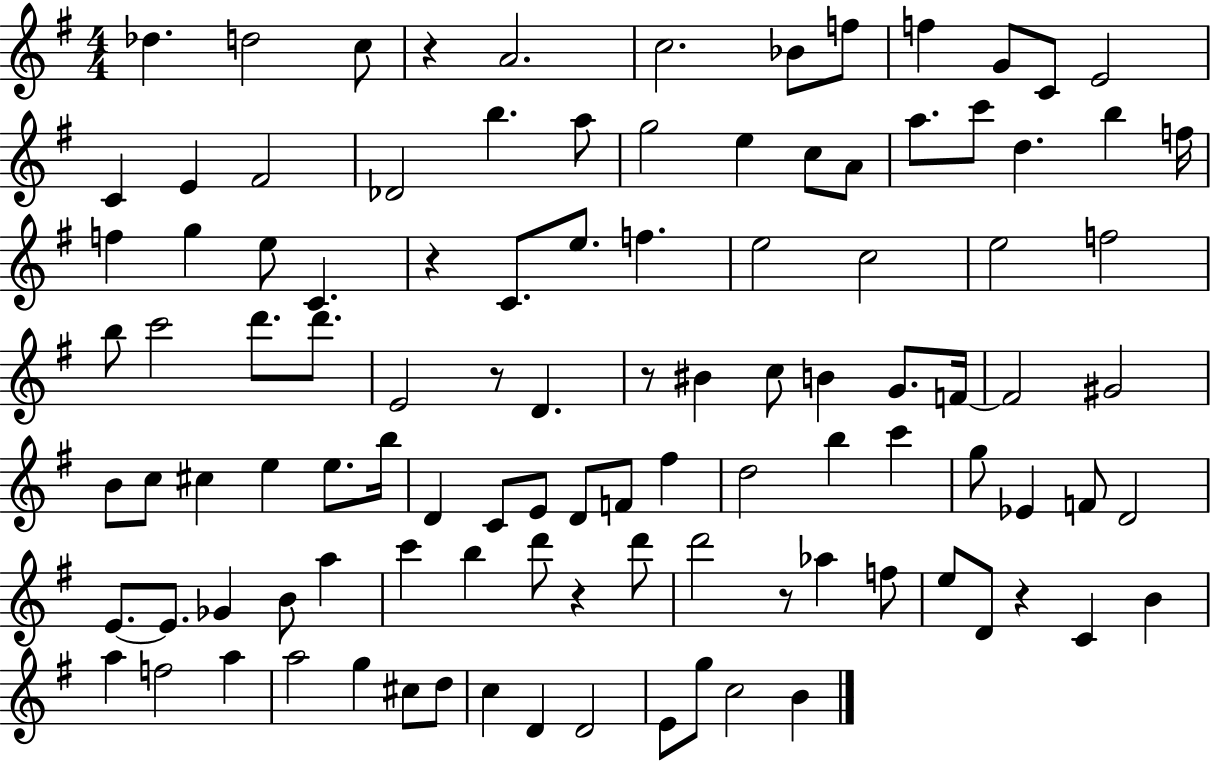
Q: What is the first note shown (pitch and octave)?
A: Db5